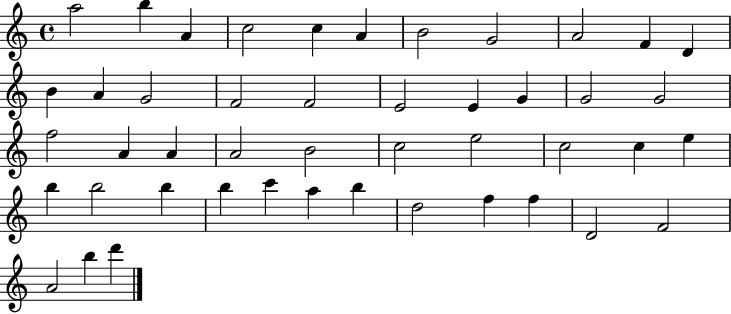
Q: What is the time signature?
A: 4/4